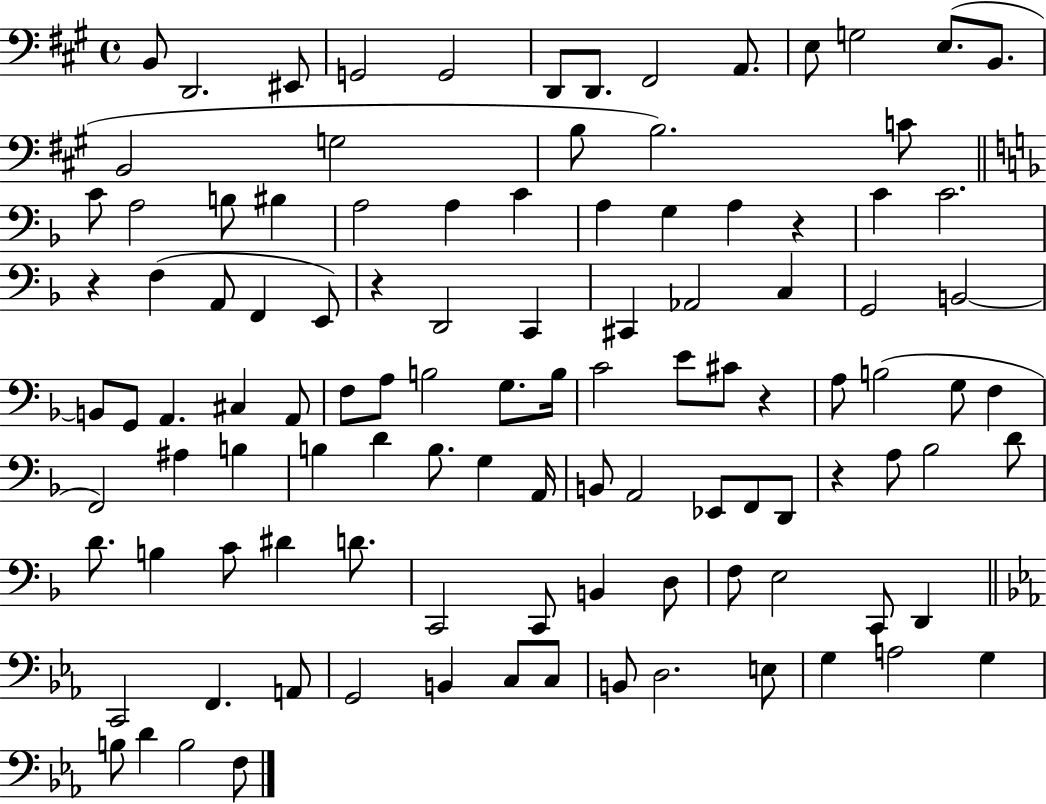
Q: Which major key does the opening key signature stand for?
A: A major